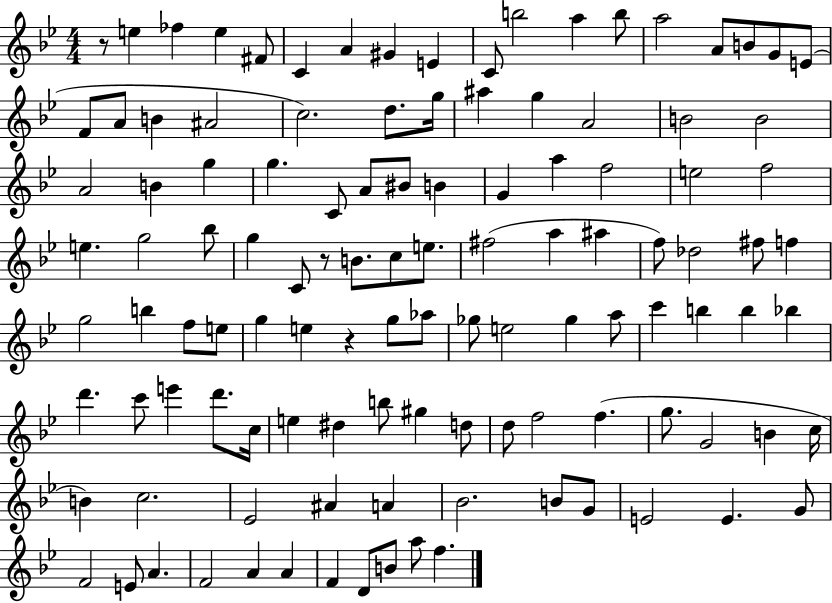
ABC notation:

X:1
T:
M:4/4
L:1/8
K:Bb
z =e2 _f2 =e2 ^F | C2 A2 ^G2 =E2 | C =b4 a2 =b | a4 A =B G (=E |
F A =B2 ^A4 | c6) d3/2 g/2 | ^a2 g2 =A4 | =B4 =B4 |
A4 =B2 g2 | g3 C A ^B =B2 | G2 a2 f4 | =e4 f4 |
=e3 g4 b | g2 C z =B3/2 c =e3/2 | (^f4 a2 ^a2 | f) _d4 ^f =f2 |
g4 =b2 f =e | g2 =e2 z2 g _a | _g =e4 _g2 a | c'2 =b2 =b2 _b2 |
d'3 c' =e'2 d'3/2 c/2 | =e2 ^d2 =b ^g2 =d | d f4 (f3 | g3/2 G4 =B2 c/2 |
=B2) c6 | E4 ^A2 =A2 | B6 =B G | =E4 =E3 G |
F4 =E A3 | F4 A2 A2 | F2 D =B a f3 |]